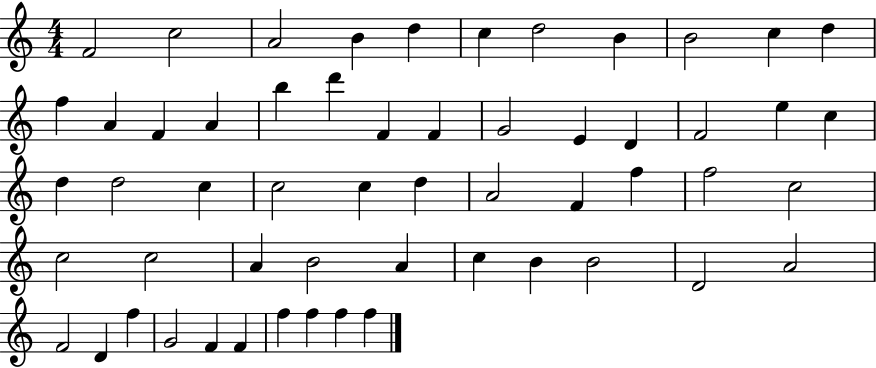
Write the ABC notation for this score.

X:1
T:
M:4/4
L:1/8
K:C
F4 c4 | A4 B2 d2 | c2 d4 B2 | B4 c2 d2 |
f2 A2 F2 A2 | b2 d'2 F2 F2 | G4 E2 D2 | F4 e2 c2 |
d2 d4 c2 | c4 c2 d2 | A4 F2 f2 | f4 c4 |
c4 c4 | A2 B4 A2 | c2 B2 B4 | D4 A4 |
F4 D2 f2 | G4 F2 F2 | f2 f2 f2 f2 |]